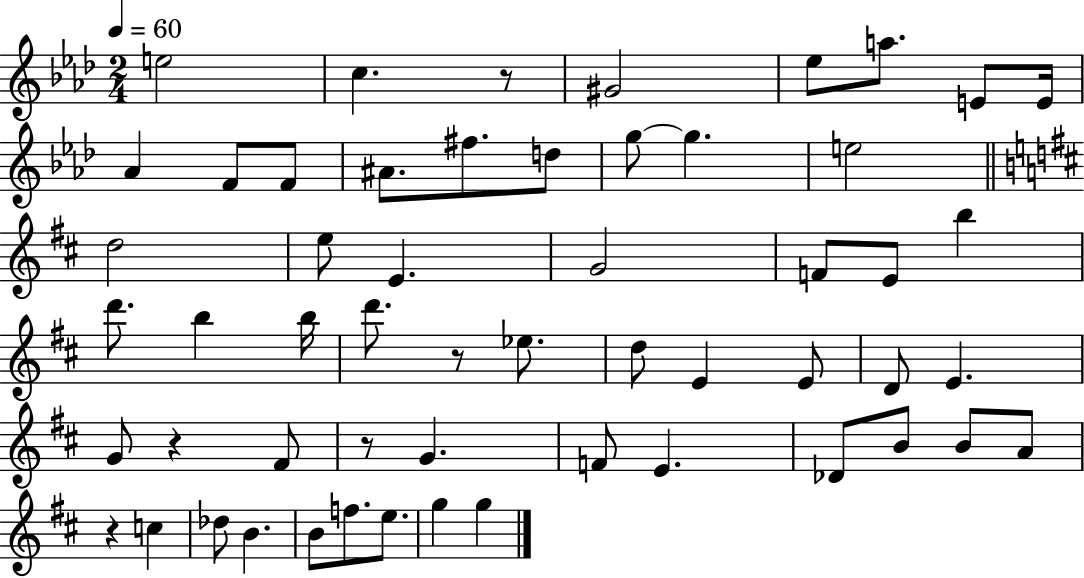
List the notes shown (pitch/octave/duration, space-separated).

E5/h C5/q. R/e G#4/h Eb5/e A5/e. E4/e E4/s Ab4/q F4/e F4/e A#4/e. F#5/e. D5/e G5/e G5/q. E5/h D5/h E5/e E4/q. G4/h F4/e E4/e B5/q D6/e. B5/q B5/s D6/e. R/e Eb5/e. D5/e E4/q E4/e D4/e E4/q. G4/e R/q F#4/e R/e G4/q. F4/e E4/q. Db4/e B4/e B4/e A4/e R/q C5/q Db5/e B4/q. B4/e F5/e. E5/e. G5/q G5/q